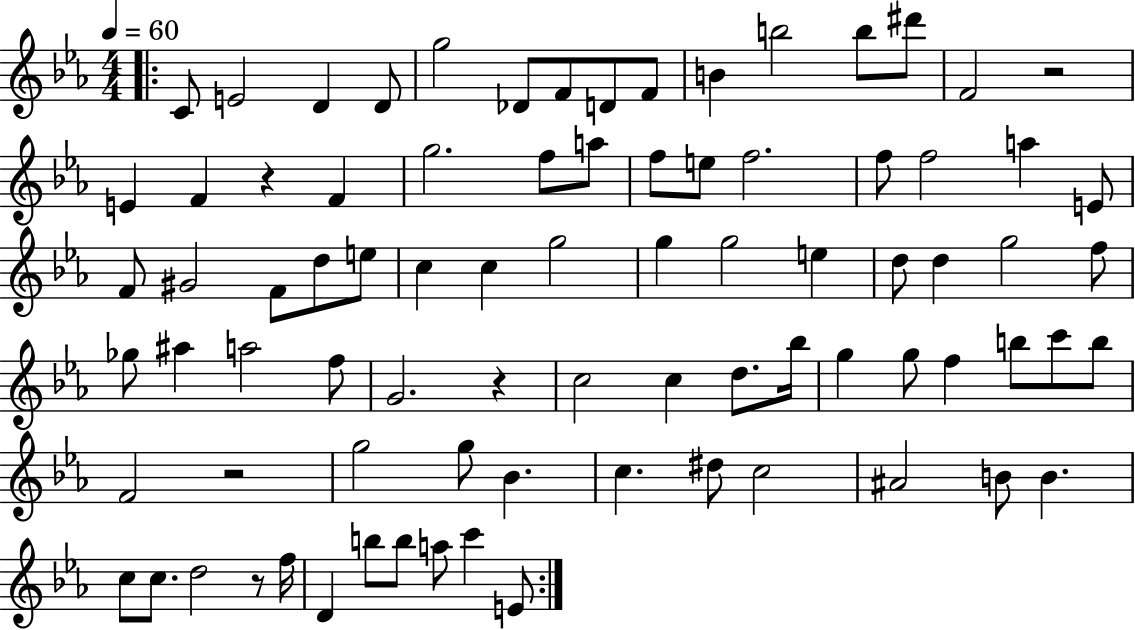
{
  \clef treble
  \numericTimeSignature
  \time 4/4
  \key ees \major
  \tempo 4 = 60
  \repeat volta 2 { \bar ".|:" c'8 e'2 d'4 d'8 | g''2 des'8 f'8 d'8 f'8 | b'4 b''2 b''8 dis'''8 | f'2 r2 | \break e'4 f'4 r4 f'4 | g''2. f''8 a''8 | f''8 e''8 f''2. | f''8 f''2 a''4 e'8 | \break f'8 gis'2 f'8 d''8 e''8 | c''4 c''4 g''2 | g''4 g''2 e''4 | d''8 d''4 g''2 f''8 | \break ges''8 ais''4 a''2 f''8 | g'2. r4 | c''2 c''4 d''8. bes''16 | g''4 g''8 f''4 b''8 c'''8 b''8 | \break f'2 r2 | g''2 g''8 bes'4. | c''4. dis''8 c''2 | ais'2 b'8 b'4. | \break c''8 c''8. d''2 r8 f''16 | d'4 b''8 b''8 a''8 c'''4 e'8 | }
}